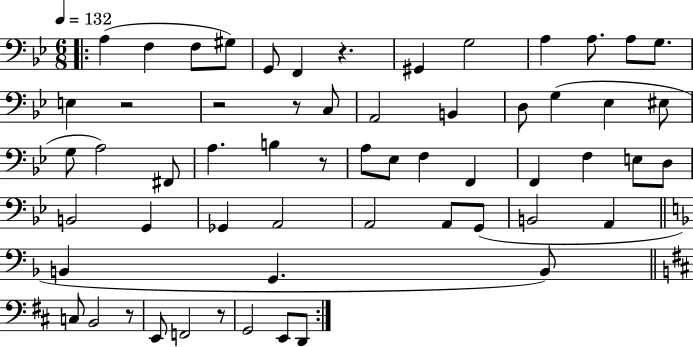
{
  \clef bass
  \numericTimeSignature
  \time 6/8
  \key bes \major
  \tempo 4 = 132
  \repeat volta 2 { \bar ".|:" a4( f4 f8 gis8) | g,8 f,4 r4. | gis,4 g2 | a4 a8. a8 g8. | \break e4 r2 | r2 r8 c8 | a,2 b,4 | d8 g4( ees4 eis8 | \break g8 a2) fis,8 | a4. b4 r8 | a8 ees8 f4 f,4 | f,4 f4 e8 d8 | \break b,2 g,4 | ges,4 a,2 | a,2 a,8 g,8( | b,2 a,4 | \break \bar "||" \break \key d \minor b,4 g,4. b,8) | \bar "||" \break \key d \major c8 b,2 r8 | e,8 f,2 r8 | g,2 e,8 d,8 | }
}